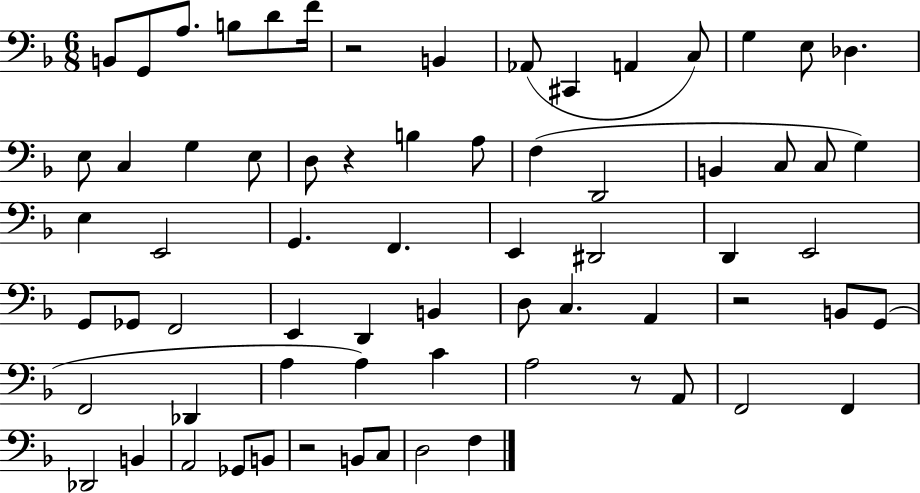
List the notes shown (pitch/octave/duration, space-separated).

B2/e G2/e A3/e. B3/e D4/e F4/s R/h B2/q Ab2/e C#2/q A2/q C3/e G3/q E3/e Db3/q. E3/e C3/q G3/q E3/e D3/e R/q B3/q A3/e F3/q D2/h B2/q C3/e C3/e G3/q E3/q E2/h G2/q. F2/q. E2/q D#2/h D2/q E2/h G2/e Gb2/e F2/h E2/q D2/q B2/q D3/e C3/q. A2/q R/h B2/e G2/e F2/h Db2/q A3/q A3/q C4/q A3/h R/e A2/e F2/h F2/q Db2/h B2/q A2/h Gb2/e B2/e R/h B2/e C3/e D3/h F3/q